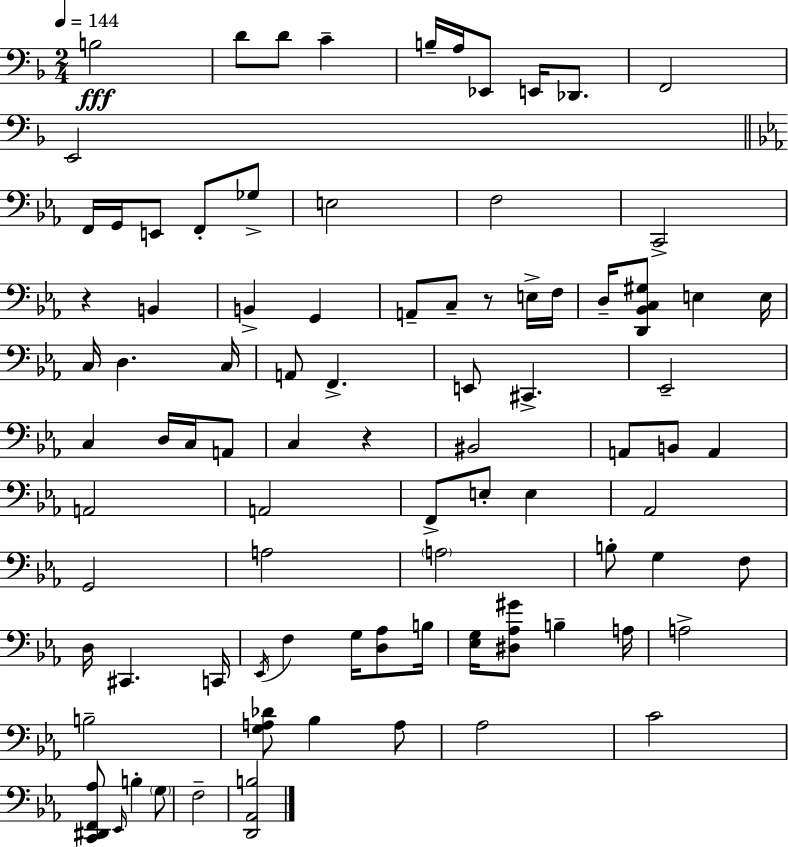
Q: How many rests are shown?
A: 3